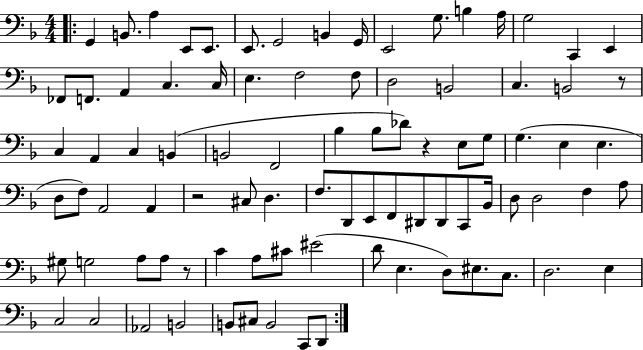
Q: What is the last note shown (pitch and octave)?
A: D2